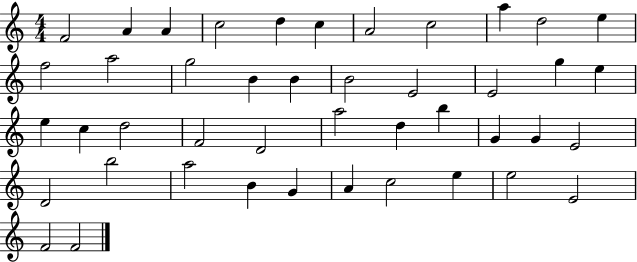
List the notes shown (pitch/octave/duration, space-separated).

F4/h A4/q A4/q C5/h D5/q C5/q A4/h C5/h A5/q D5/h E5/q F5/h A5/h G5/h B4/q B4/q B4/h E4/h E4/h G5/q E5/q E5/q C5/q D5/h F4/h D4/h A5/h D5/q B5/q G4/q G4/q E4/h D4/h B5/h A5/h B4/q G4/q A4/q C5/h E5/q E5/h E4/h F4/h F4/h